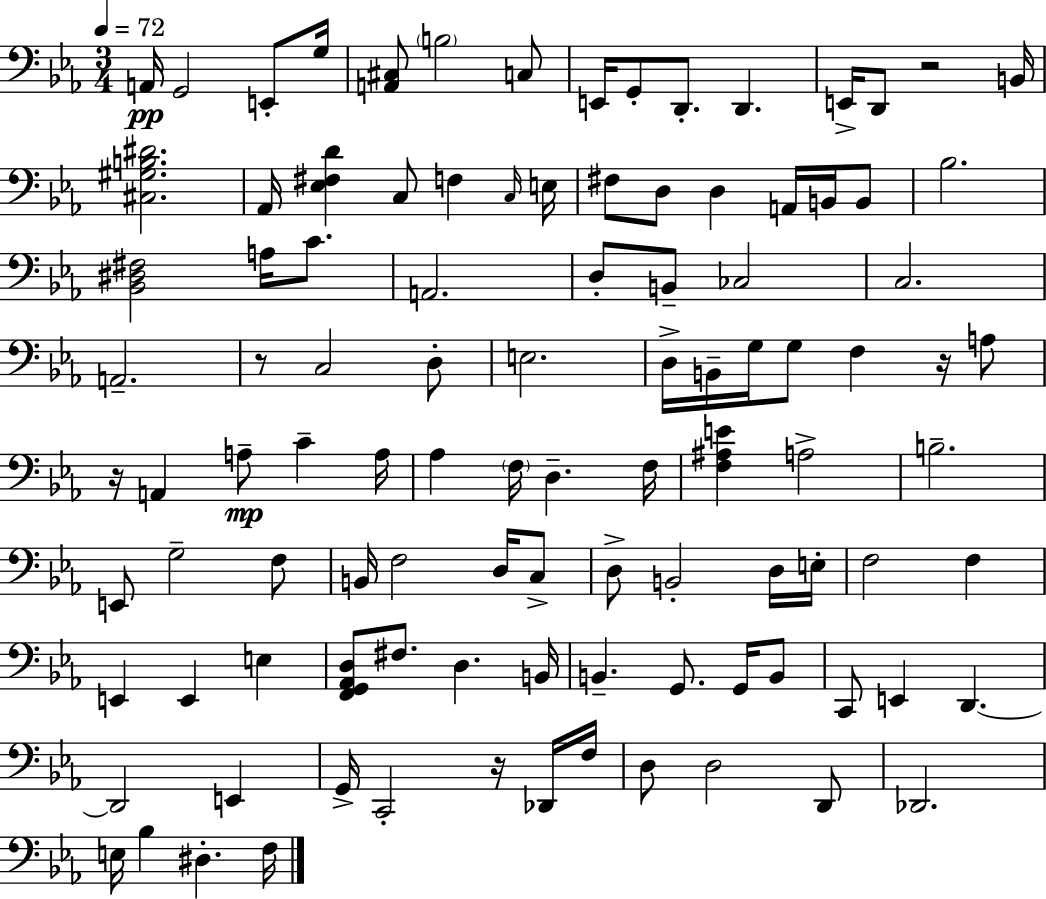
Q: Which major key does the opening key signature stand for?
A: Eb major